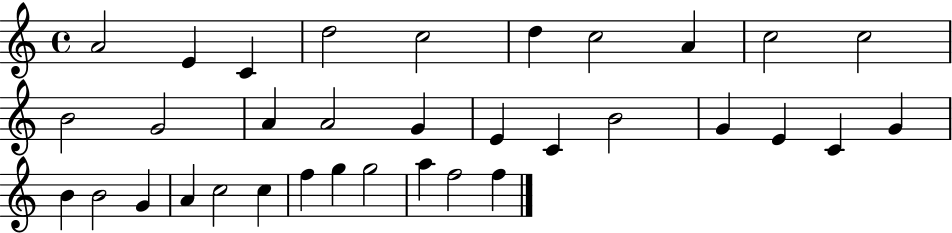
{
  \clef treble
  \time 4/4
  \defaultTimeSignature
  \key c \major
  a'2 e'4 c'4 | d''2 c''2 | d''4 c''2 a'4 | c''2 c''2 | \break b'2 g'2 | a'4 a'2 g'4 | e'4 c'4 b'2 | g'4 e'4 c'4 g'4 | \break b'4 b'2 g'4 | a'4 c''2 c''4 | f''4 g''4 g''2 | a''4 f''2 f''4 | \break \bar "|."
}